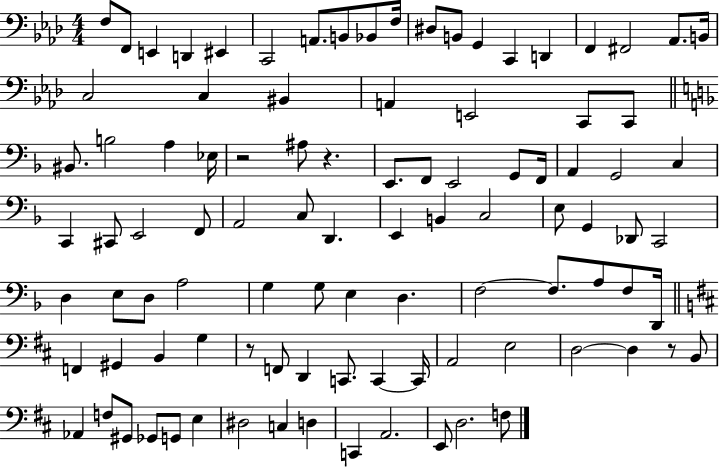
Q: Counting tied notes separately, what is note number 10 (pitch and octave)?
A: F3